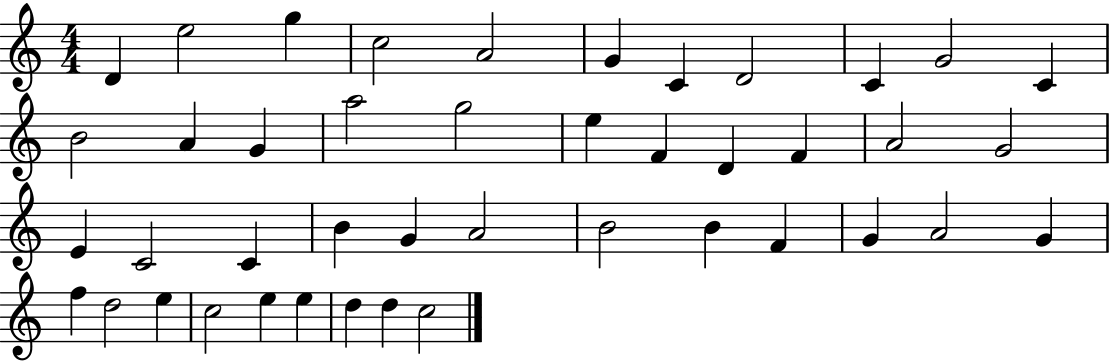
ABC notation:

X:1
T:
M:4/4
L:1/8
K:C
D2 e4 g2 | c4 A4 | G2 C2 D4 | C2 G4 C2 |
B4 A2 G2 | a4 g4 | e2 F2 D2 F2 | A4 G4 |
E2 C4 C2 | B2 G2 A4 | B4 B2 F2 | G2 A4 G2 |
f2 d4 e2 | c4 e2 e2 | d2 d2 c4 |]